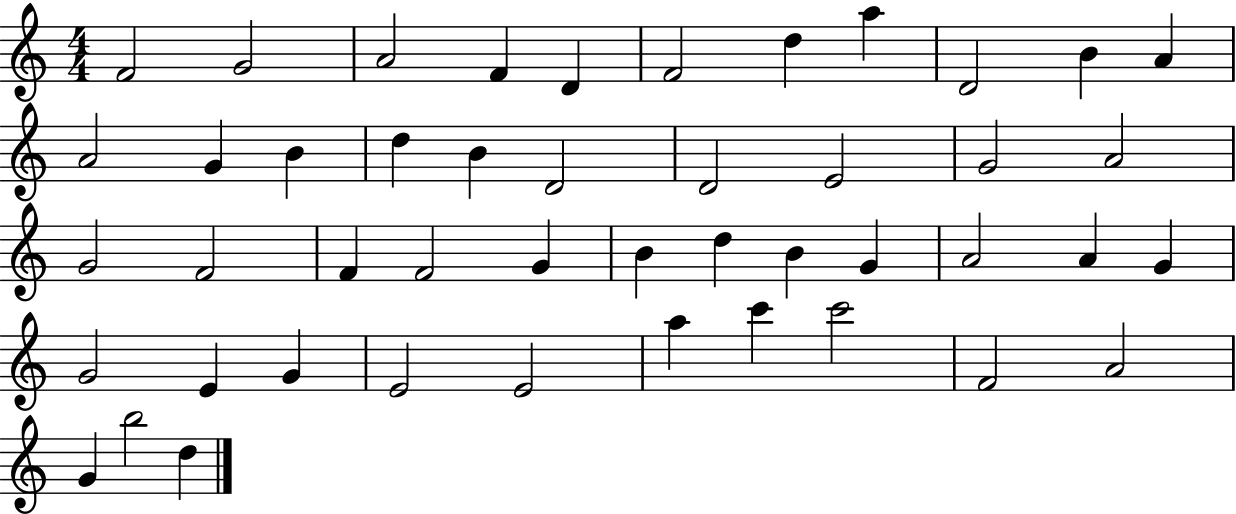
{
  \clef treble
  \numericTimeSignature
  \time 4/4
  \key c \major
  f'2 g'2 | a'2 f'4 d'4 | f'2 d''4 a''4 | d'2 b'4 a'4 | \break a'2 g'4 b'4 | d''4 b'4 d'2 | d'2 e'2 | g'2 a'2 | \break g'2 f'2 | f'4 f'2 g'4 | b'4 d''4 b'4 g'4 | a'2 a'4 g'4 | \break g'2 e'4 g'4 | e'2 e'2 | a''4 c'''4 c'''2 | f'2 a'2 | \break g'4 b''2 d''4 | \bar "|."
}